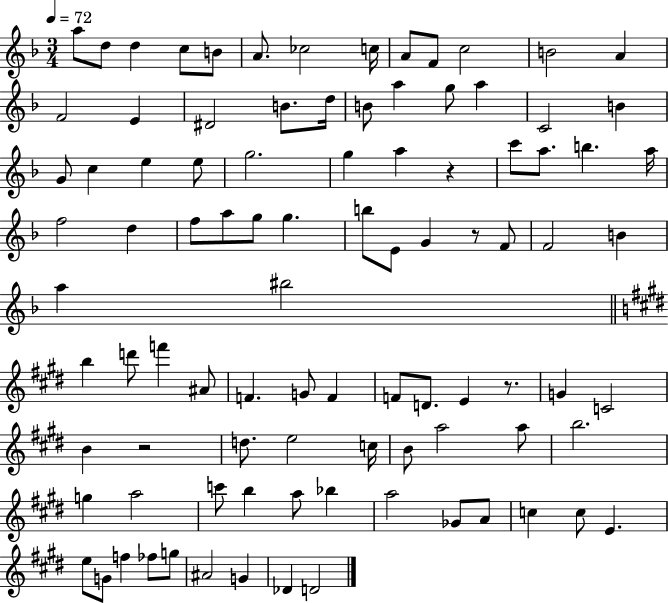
{
  \clef treble
  \numericTimeSignature
  \time 3/4
  \key f \major
  \tempo 4 = 72
  a''8 d''8 d''4 c''8 b'8 | a'8. ces''2 c''16 | a'8 f'8 c''2 | b'2 a'4 | \break f'2 e'4 | dis'2 b'8. d''16 | b'8 a''4 g''8 a''4 | c'2 b'4 | \break g'8 c''4 e''4 e''8 | g''2. | g''4 a''4 r4 | c'''8 a''8. b''4. a''16 | \break f''2 d''4 | f''8 a''8 g''8 g''4. | b''8 e'8 g'4 r8 f'8 | f'2 b'4 | \break a''4 bis''2 | \bar "||" \break \key e \major b''4 d'''8 f'''4 ais'8 | f'4. g'8 f'4 | f'8 d'8. e'4 r8. | g'4 c'2 | \break b'4 r2 | d''8. e''2 c''16 | b'8 a''2 a''8 | b''2. | \break g''4 a''2 | c'''8 b''4 a''8 bes''4 | a''2 ges'8 a'8 | c''4 c''8 e'4. | \break e''8 g'8 f''4 fes''8 g''8 | ais'2 g'4 | des'4 d'2 | \bar "|."
}